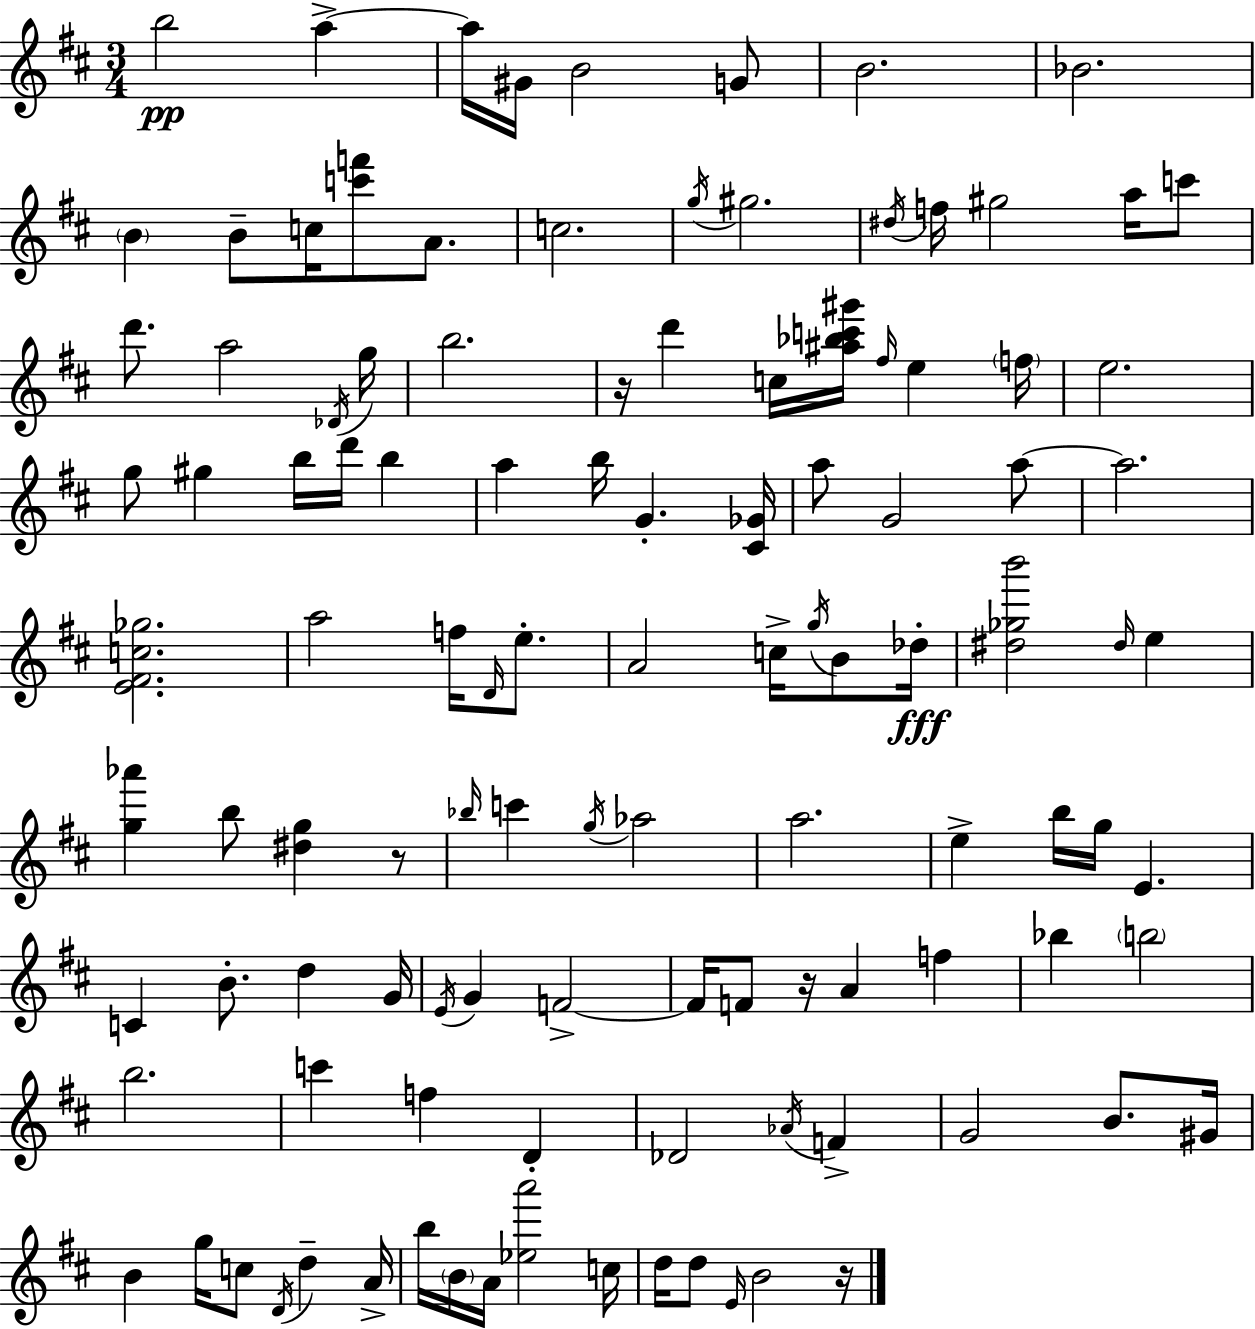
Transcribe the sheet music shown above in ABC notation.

X:1
T:
M:3/4
L:1/8
K:D
!pp!b4 !accent!a2- | a/2 ^G/2 B4 =G | B6 | _B6 |
B2 !tenuto!B =c/2 [=c'=f'] A3/2 | =c6 | {/g/2} ^g6 | {/^d/2} =f/2 ^g4 a/2 =c' |
d'3/2 a4 {/_D/2} g/2 | b6 | z/2 d'2 =c/2 [^a_b=c'^g']/2 {f/2} e2 =f/2 | e6 |
g ^g2 b/2 d'/2 b2 | a2 b/2 .G3 [C_G]/2 | a G4 a- | a6 |
[EF=c_g]6 | a4 =f/2 {D/2} .e3/2 | A4 !accent!=c/2 {/g/2} B !fff!._d/2 | [^d_gb']4 {^d/2} e2 |
[g_a']2 b [^dg]2 z | {_b/2} =c'2 {/g/2} _a4 | a6 | !accent!e2 b/2 g/2 E3 |
=C2 .B3/2 d2 G/2 | {/E/2} G2 !accent!=F4- | =F/2 =F z/2 A2 =f2 | _b2 =b4 |
b6 | =c'2 =f2 .D2 | _D4 {/_A/2} !accent!=F2 | G4 B3/2 ^G/2 |
B2 g/2 =c {/D/2} !tenuto!d2 !accent!A/2 | b/2 B/2 A/2 [_ea']4 =c/2 | d/2 d {E/2} B4 z/2 |]